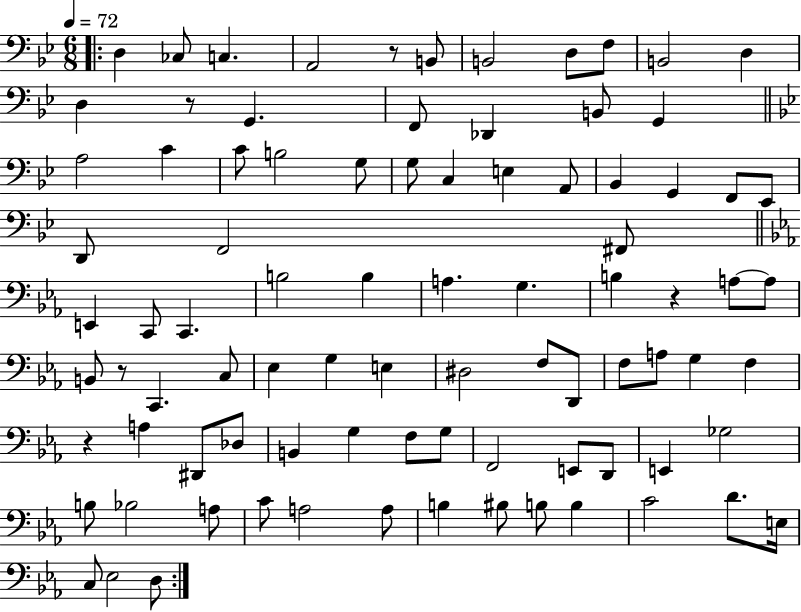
{
  \clef bass
  \numericTimeSignature
  \time 6/8
  \key bes \major
  \tempo 4 = 72
  \repeat volta 2 { \bar ".|:" d4 ces8 c4. | a,2 r8 b,8 | b,2 d8 f8 | b,2 d4 | \break d4 r8 g,4. | f,8 des,4 b,8 g,4 | \bar "||" \break \key bes \major a2 c'4 | c'8 b2 g8 | g8 c4 e4 a,8 | bes,4 g,4 f,8 ees,8 | \break d,8 f,2 fis,8 | \bar "||" \break \key ees \major e,4 c,8 c,4. | b2 b4 | a4. g4. | b4 r4 a8~ a8 | \break b,8 r8 c,4. c8 | ees4 g4 e4 | dis2 f8 d,8 | f8 a8 g4 f4 | \break r4 a4 dis,8 des8 | b,4 g4 f8 g8 | f,2 e,8 d,8 | e,4 ges2 | \break b8 bes2 a8 | c'8 a2 a8 | b4 bis8 b8 b4 | c'2 d'8. e16 | \break c8 ees2 d8 | }
}